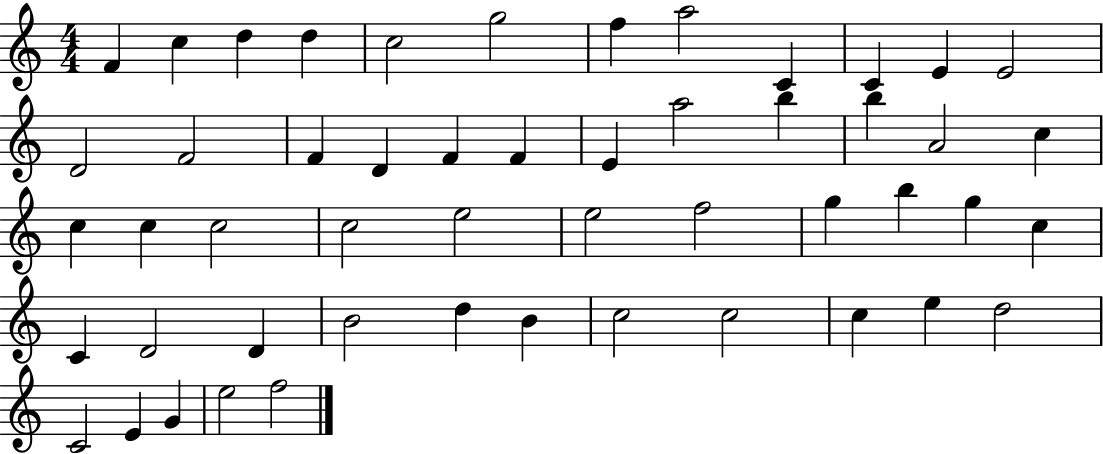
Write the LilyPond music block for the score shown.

{
  \clef treble
  \numericTimeSignature
  \time 4/4
  \key c \major
  f'4 c''4 d''4 d''4 | c''2 g''2 | f''4 a''2 c'4 | c'4 e'4 e'2 | \break d'2 f'2 | f'4 d'4 f'4 f'4 | e'4 a''2 b''4 | b''4 a'2 c''4 | \break c''4 c''4 c''2 | c''2 e''2 | e''2 f''2 | g''4 b''4 g''4 c''4 | \break c'4 d'2 d'4 | b'2 d''4 b'4 | c''2 c''2 | c''4 e''4 d''2 | \break c'2 e'4 g'4 | e''2 f''2 | \bar "|."
}